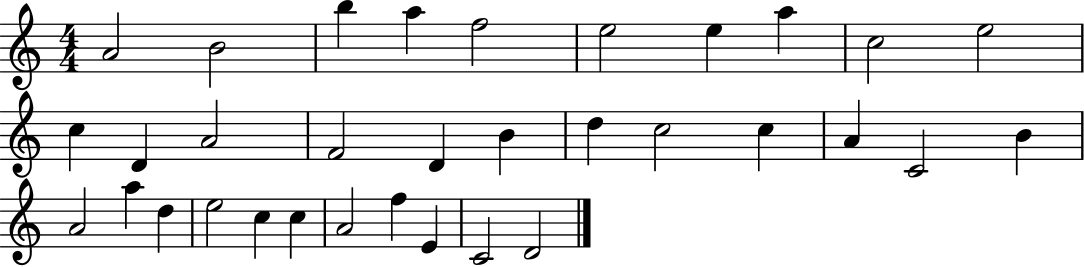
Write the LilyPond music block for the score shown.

{
  \clef treble
  \numericTimeSignature
  \time 4/4
  \key c \major
  a'2 b'2 | b''4 a''4 f''2 | e''2 e''4 a''4 | c''2 e''2 | \break c''4 d'4 a'2 | f'2 d'4 b'4 | d''4 c''2 c''4 | a'4 c'2 b'4 | \break a'2 a''4 d''4 | e''2 c''4 c''4 | a'2 f''4 e'4 | c'2 d'2 | \break \bar "|."
}